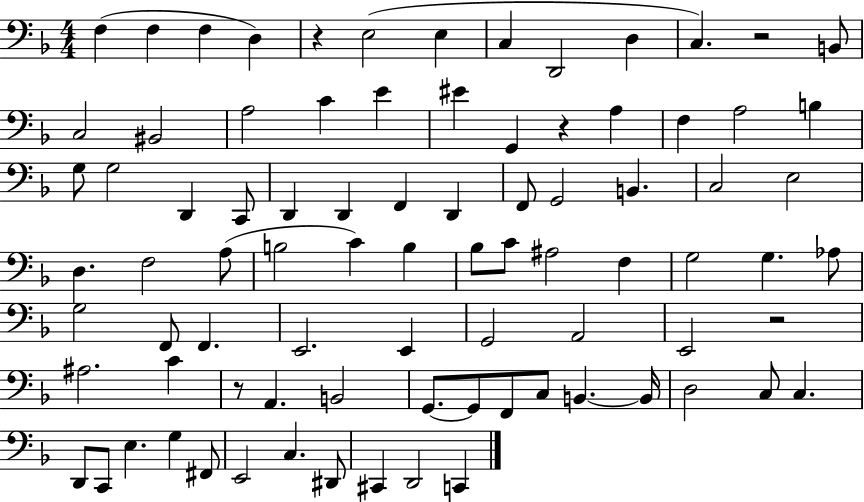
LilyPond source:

{
  \clef bass
  \numericTimeSignature
  \time 4/4
  \key f \major
  f4( f4 f4 d4) | r4 e2( e4 | c4 d,2 d4 | c4.) r2 b,8 | \break c2 bis,2 | a2 c'4 e'4 | eis'4 g,4 r4 a4 | f4 a2 b4 | \break g8 g2 d,4 c,8 | d,4 d,4 f,4 d,4 | f,8 g,2 b,4. | c2 e2 | \break d4. f2 a8( | b2 c'4) b4 | bes8 c'8 ais2 f4 | g2 g4. aes8 | \break g2 f,8 f,4. | e,2. e,4 | g,2 a,2 | e,2 r2 | \break ais2. c'4 | r8 a,4. b,2 | g,8.~ g,8 f,8 c8 b,4.~ b,16 | d2 c8 c4. | \break d,8 c,8 e4. g4 fis,8 | e,2 c4. dis,8 | cis,4 d,2 c,4 | \bar "|."
}